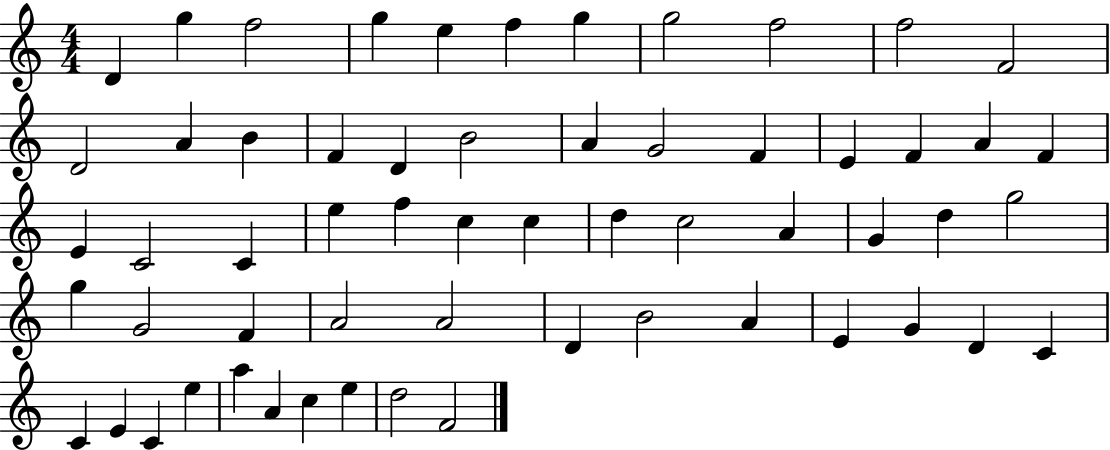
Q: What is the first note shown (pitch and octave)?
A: D4